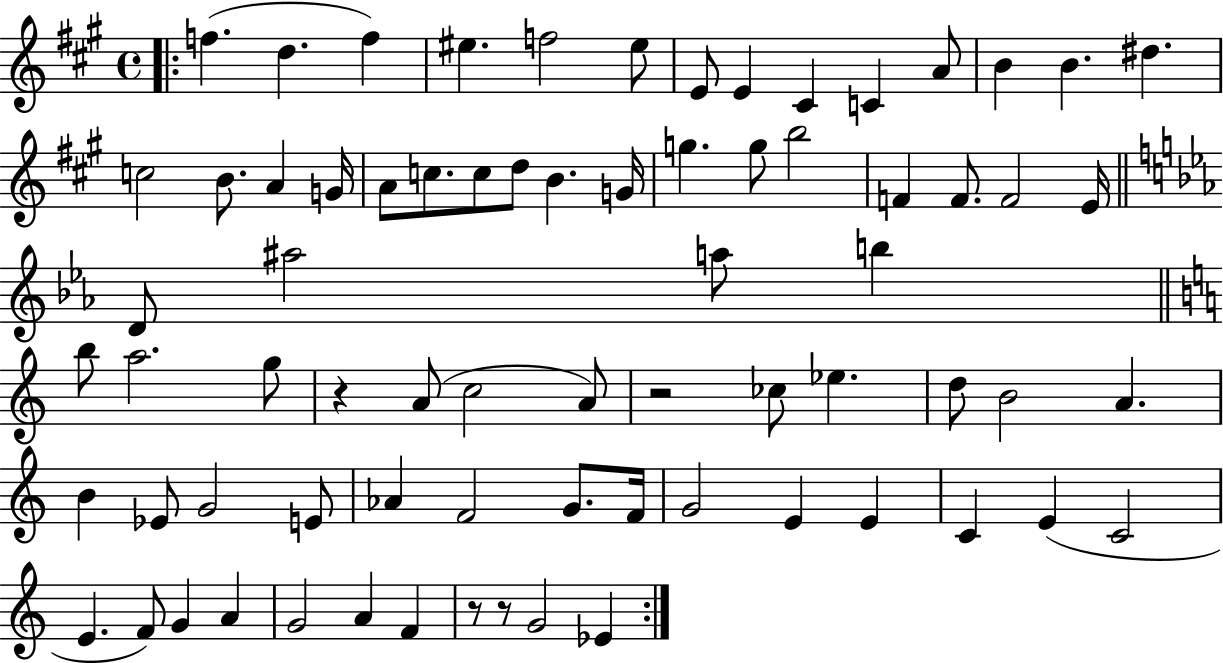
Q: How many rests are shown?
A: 4